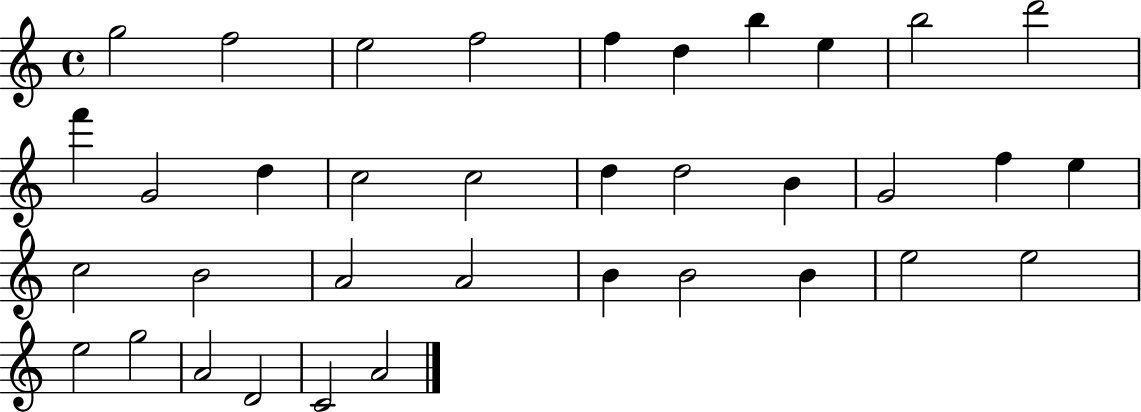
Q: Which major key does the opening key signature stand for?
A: C major